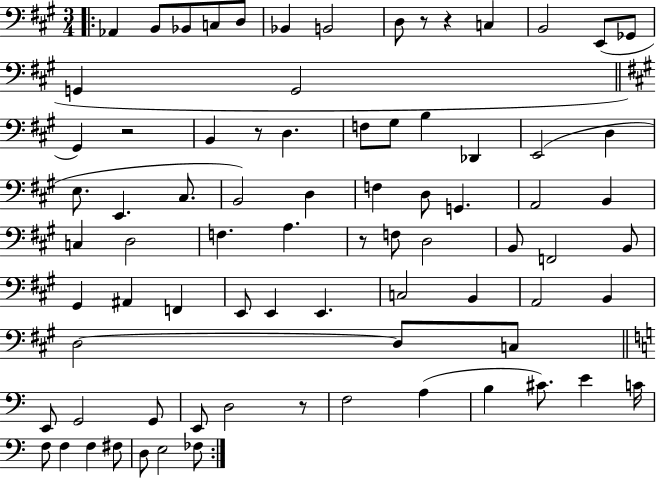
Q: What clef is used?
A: bass